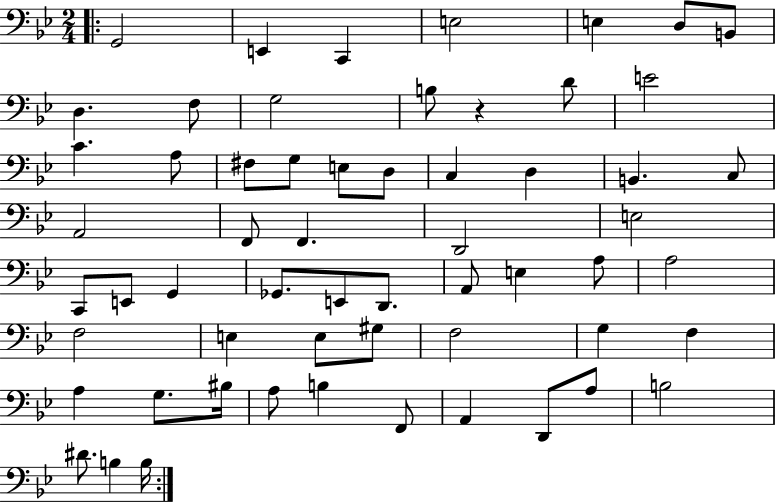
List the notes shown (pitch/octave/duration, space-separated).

G2/h E2/q C2/q E3/h E3/q D3/e B2/e D3/q. F3/e G3/h B3/e R/q D4/e E4/h C4/q. A3/e F#3/e G3/e E3/e D3/e C3/q D3/q B2/q. C3/e A2/h F2/e F2/q. D2/h E3/h C2/e E2/e G2/q Gb2/e. E2/e D2/e. A2/e E3/q A3/e A3/h F3/h E3/q E3/e G#3/e F3/h G3/q F3/q A3/q G3/e. B#3/s A3/e B3/q F2/e A2/q D2/e A3/e B3/h D#4/e. B3/q B3/s